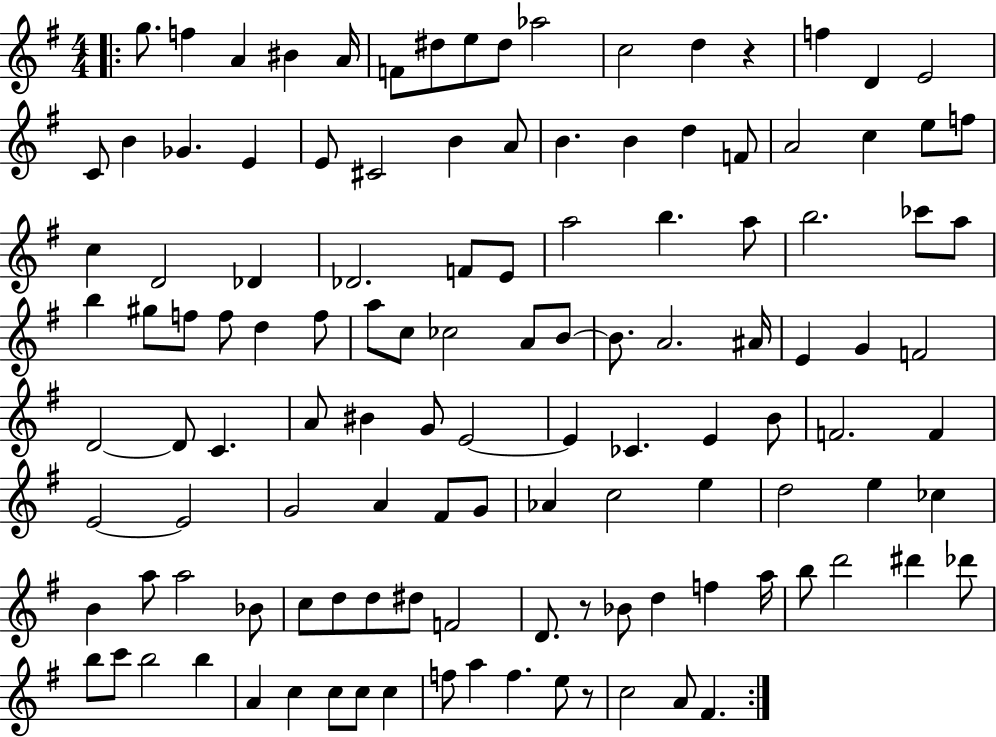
X:1
T:
M:4/4
L:1/8
K:G
|: g3/2 =f2 A2 ^B2 A/2 | =F ^d e ^d _a4 | c4 d2 z2 | =f2 D2 E4 |
C B2 _G3 E2 | E ^C4 B2 A | B3 B2 d2 =F | A4 c2 e =f |
c2 D4 _D2 | _D6 =F E | a4 b3 a | b6 _c' a |
b2 ^g =f =f d2 =f | a c _c4 A B- | B3/2 A6 ^A/2 | E2 G2 =F4 |
D4- D C3 | A ^B2 G E4- | E2 _C3 E2 B | =F6 =F2 |
E4- E4 | G4 A2 F G | _A2 c4 e2 | d4 e2 _c2 |
B2 a a4 _B | c d d ^d =F4 | D3/2 z _B d2 =f2 a/2 | b d'4 ^d'2 _d' |
b c' b4 b2 | A2 c2 c c c2 | =f a2 =f3 e z | c4 A F3 :|